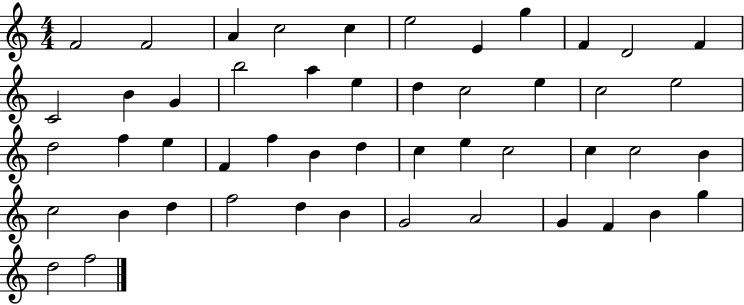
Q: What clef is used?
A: treble